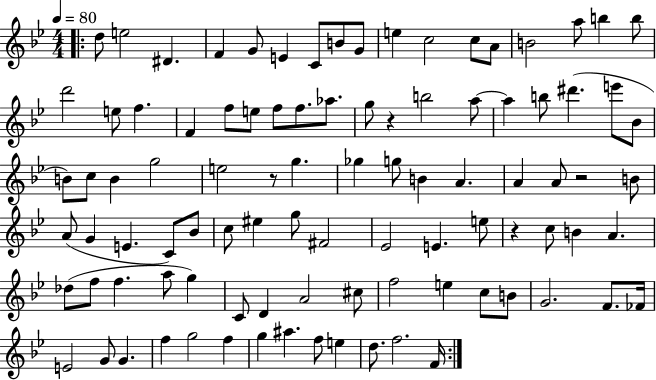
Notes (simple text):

D5/e E5/h D#4/q. F4/q G4/e E4/q C4/e B4/e G4/e E5/q C5/h C5/e A4/e B4/h A5/e B5/q B5/e D6/h E5/e F5/q. F4/q F5/e E5/e F5/e F5/e. Ab5/e. G5/e R/q B5/h A5/e A5/q B5/e D#6/q. E6/e Bb4/e B4/e C5/e B4/q G5/h E5/h R/e G5/q. Gb5/q G5/e B4/q A4/q. A4/q A4/e R/h B4/e A4/e G4/q E4/q. C4/e Bb4/e C5/e E#5/q G5/e F#4/h Eb4/h E4/q. E5/e R/q C5/e B4/q A4/q. Db5/e F5/e F5/q. A5/e G5/q C4/e D4/q A4/h C#5/e F5/h E5/q C5/e B4/e G4/h. F4/e. Fb4/s E4/h G4/e G4/q. F5/q G5/h F5/q G5/q A#5/q. F5/e E5/q D5/e. F5/h. F4/s